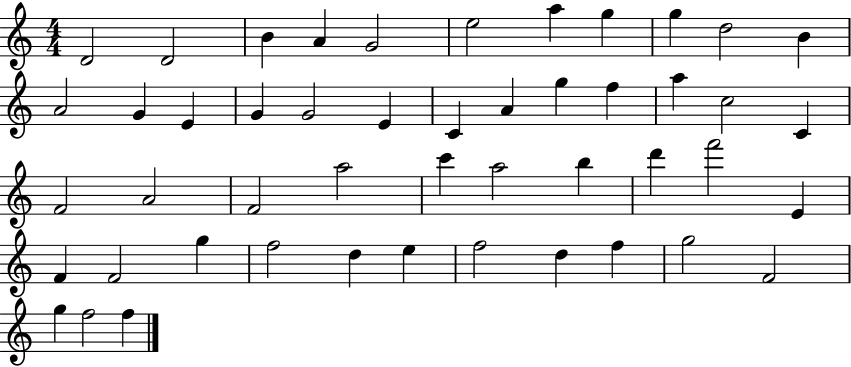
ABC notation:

X:1
T:
M:4/4
L:1/8
K:C
D4 D4 | B2 A2 G4 | e4 a2 g2 | g2 d4 B2 |
A4 G2 E2 | G2 G4 E2 | C2 A2 g2 f2 | a2 c4 C2 |
F4 A4 | F4 a4 | c'2 a4 b2 | d'2 f'4 E2 |
F2 F4 g2 | f4 d2 e2 | f4 d2 f2 | g4 F4 |
g2 f4 f2 |]